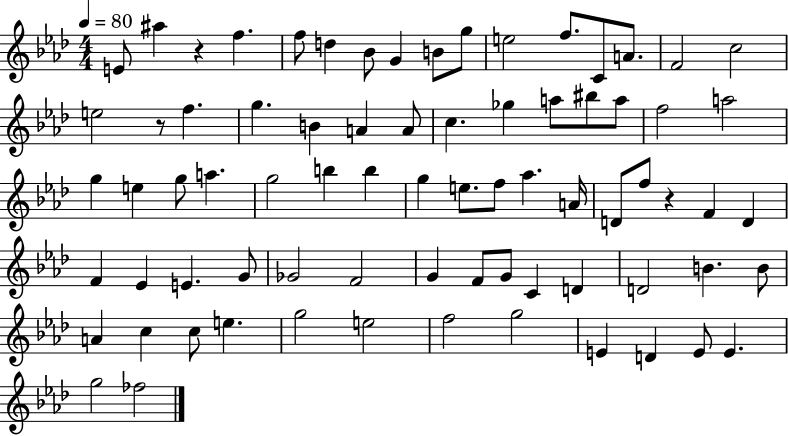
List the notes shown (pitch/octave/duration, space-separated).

E4/e A#5/q R/q F5/q. F5/e D5/q Bb4/e G4/q B4/e G5/e E5/h F5/e. C4/e A4/e. F4/h C5/h E5/h R/e F5/q. G5/q. B4/q A4/q A4/e C5/q. Gb5/q A5/e B#5/e A5/e F5/h A5/h G5/q E5/q G5/e A5/q. G5/h B5/q B5/q G5/q E5/e. F5/e Ab5/q. A4/s D4/e F5/e R/q F4/q D4/q F4/q Eb4/q E4/q. G4/e Gb4/h F4/h G4/q F4/e G4/e C4/q D4/q D4/h B4/q. B4/e A4/q C5/q C5/e E5/q. G5/h E5/h F5/h G5/h E4/q D4/q E4/e E4/q. G5/h Fb5/h